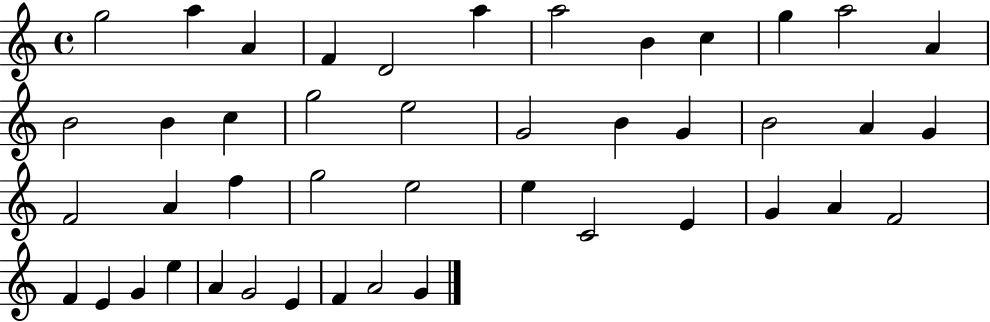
G5/h A5/q A4/q F4/q D4/h A5/q A5/h B4/q C5/q G5/q A5/h A4/q B4/h B4/q C5/q G5/h E5/h G4/h B4/q G4/q B4/h A4/q G4/q F4/h A4/q F5/q G5/h E5/h E5/q C4/h E4/q G4/q A4/q F4/h F4/q E4/q G4/q E5/q A4/q G4/h E4/q F4/q A4/h G4/q